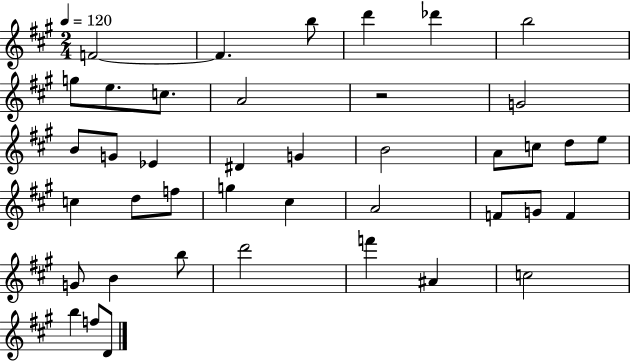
F4/h F4/q. B5/e D6/q Db6/q B5/h G5/e E5/e. C5/e. A4/h R/h G4/h B4/e G4/e Eb4/q D#4/q G4/q B4/h A4/e C5/e D5/e E5/e C5/q D5/e F5/e G5/q C#5/q A4/h F4/e G4/e F4/q G4/e B4/q B5/e D6/h F6/q A#4/q C5/h B5/q F5/e D4/e